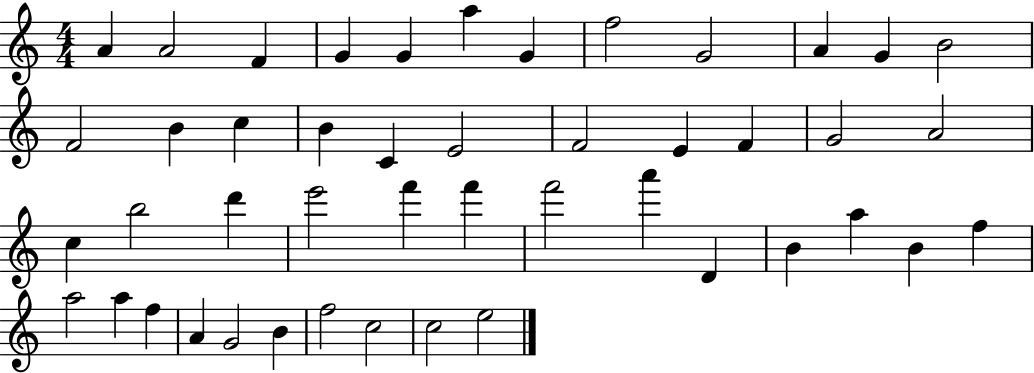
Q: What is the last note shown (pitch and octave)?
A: E5